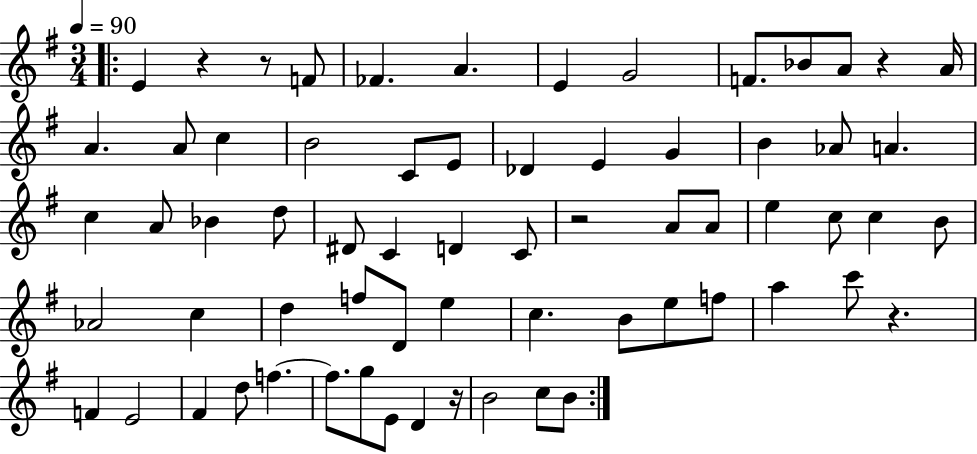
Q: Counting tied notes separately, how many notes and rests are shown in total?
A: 66